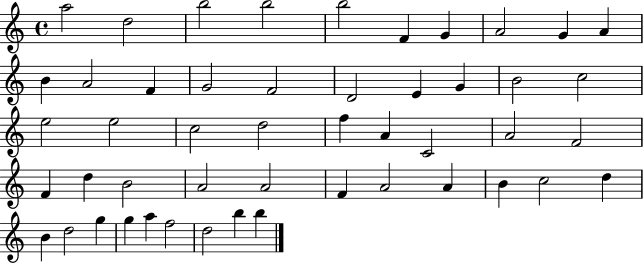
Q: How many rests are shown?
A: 0